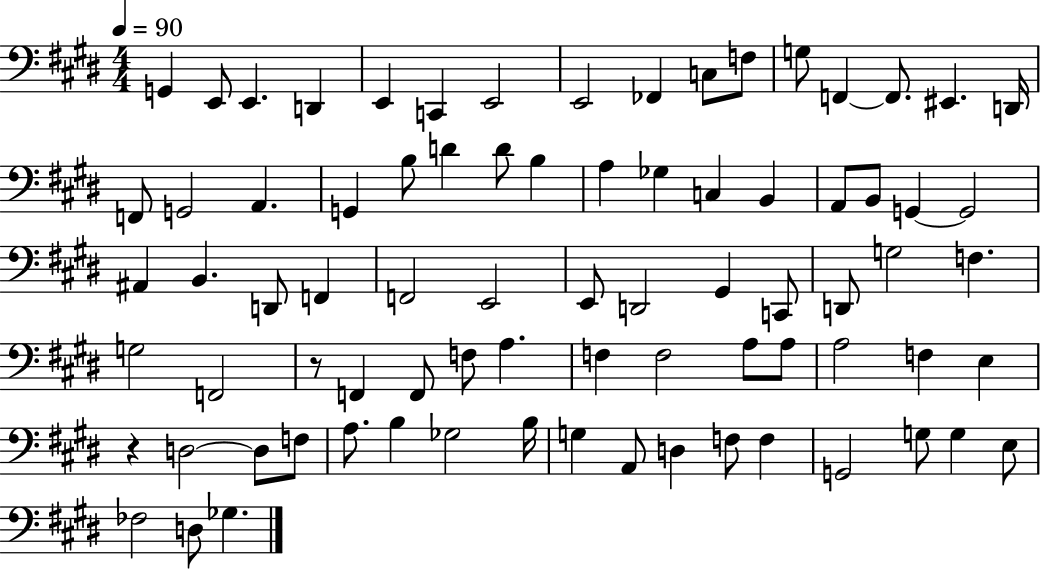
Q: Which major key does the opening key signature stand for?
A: E major